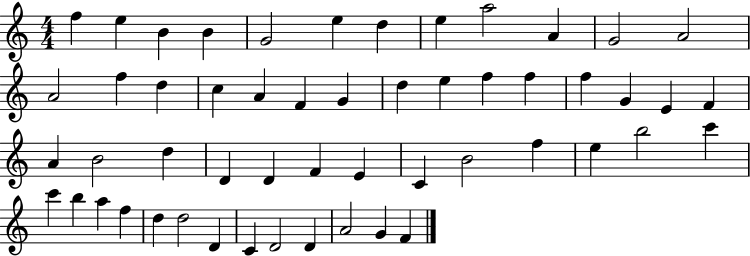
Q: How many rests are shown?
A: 0